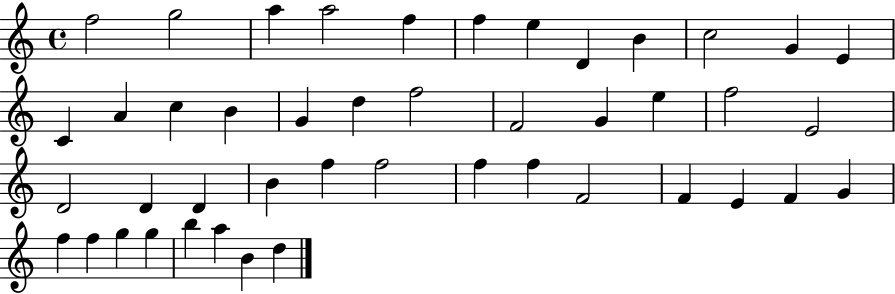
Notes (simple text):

F5/h G5/h A5/q A5/h F5/q F5/q E5/q D4/q B4/q C5/h G4/q E4/q C4/q A4/q C5/q B4/q G4/q D5/q F5/h F4/h G4/q E5/q F5/h E4/h D4/h D4/q D4/q B4/q F5/q F5/h F5/q F5/q F4/h F4/q E4/q F4/q G4/q F5/q F5/q G5/q G5/q B5/q A5/q B4/q D5/q